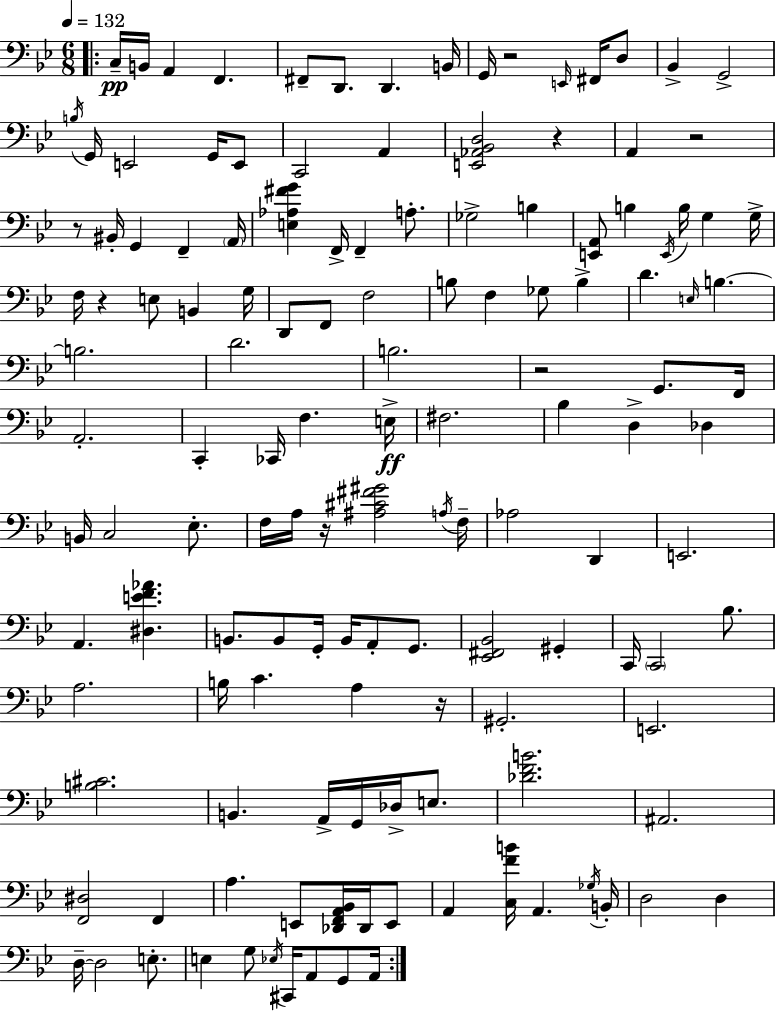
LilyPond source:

{
  \clef bass
  \numericTimeSignature
  \time 6/8
  \key bes \major
  \tempo 4 = 132
  \repeat volta 2 { \bar ".|:" c16--\pp b,16 a,4 f,4. | fis,8-- d,8. d,4. b,16 | g,16 r2 \grace { e,16 } fis,16 d8 | bes,4-> g,2-> | \break \acciaccatura { b16 } g,16 e,2 g,16 e,8 | c,2 a,4 | <e, aes, bes, d>2 r4 | a,4 r2 | \break r8 bis,16-. g,4 f,4-- \parenthesize a,16 | <e aes fis' g'>4 f,16-> f,4-- a8.-. | ges2-> b4 | <e, a,>8 b4 \acciaccatura { e,16 } b16 g4 g16-> | \break f16 r4 e8 b,4 g16 | d,8 f,8 f2 | b8 f4 ges8 b4-> | d'4. \grace { e16 } b4.~ | \break b2. | d'2. | b2. | r2 g,8. f,16 | \break a,2.-. | c,4-. ces,16 f4. e16->\ff | fis2. | bes4 d4-> des4 | \break b,16 c2 ees8.-. | f16 a16 r16 <ais cis' fis' gis'>2 \acciaccatura { a16 } f16-- | aes2 d,4 | e,2. | \break a,4. <dis e' f' aes'>4. | b,8. b,8 g,16-. b,16 a,8-. g,8. | <ees, fis, bes,>2 gis,4-. | c,16 \parenthesize c,2 bes8. | \break a2. | b16 c'4. a4 r16 | gis,2.-. | e,2. | \break <b cis'>2. | b,4. a,16-> g,16 des16-> e8. | <des' f' b'>2. | ais,2. | \break <f, dis>2 f,4 | a4. e,8 <des, f, a, bes,>16 des,16 e,8 | a,4 <c f' b'>16 a,4. \acciaccatura { ges16 } b,16-. | d2 d4 | \break d16--~ d2 e8.-. | e4 g8 \acciaccatura { ees16 } cis,16 a,8 g,8 a,16 | }
}